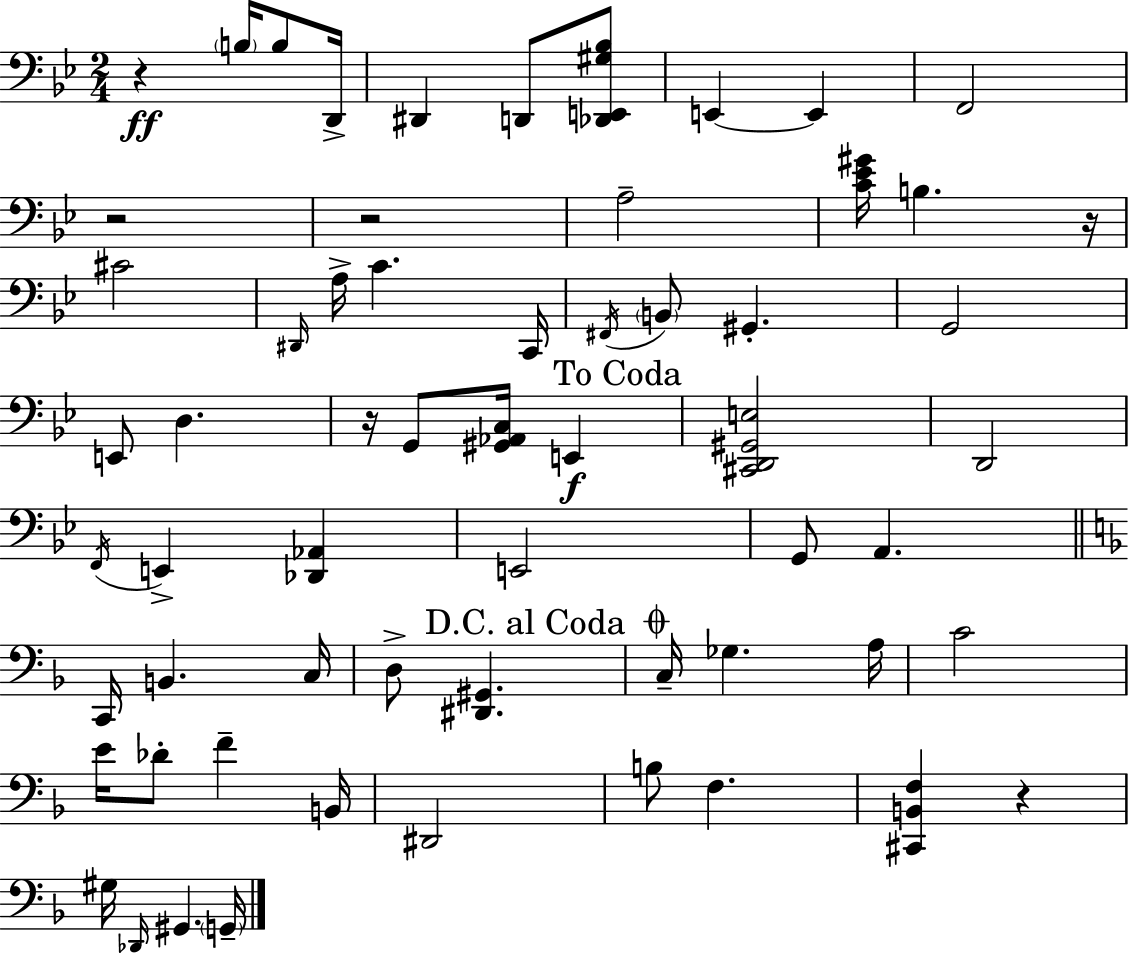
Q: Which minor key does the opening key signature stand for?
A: G minor